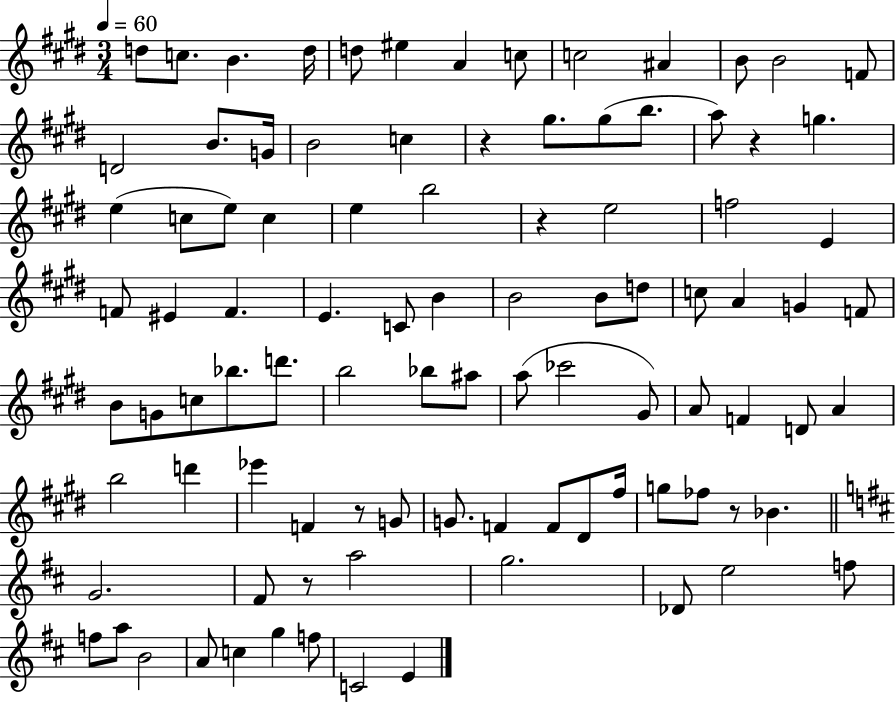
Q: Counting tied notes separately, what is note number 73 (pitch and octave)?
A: Bb4